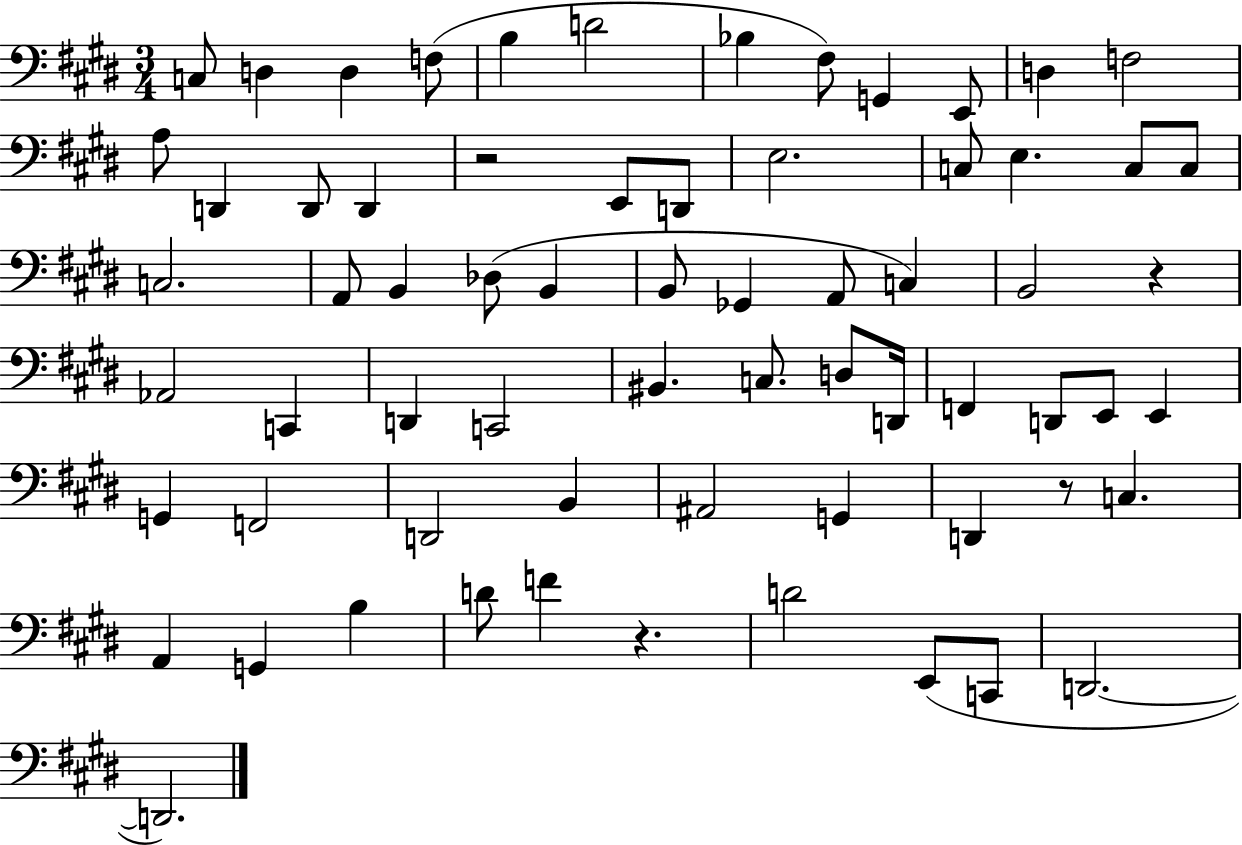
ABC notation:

X:1
T:
M:3/4
L:1/8
K:E clef=bass
=C, =D,2 =D,2 (=F, | B,2 =D4 | _B,2 F,) =G,,2 E,, | =D,2 =F,4 |
A, =D,,2 =D,, =D,,2 | z4 E,, =D,, | E,6 | =C, E,3 =C, =C, |
=C,6 | A,, B,,2 (_D, B,,2 | B,, _G,,2 A,, =C,2) | B,,4 z2 |
_A,,4 =C,,2 | =D,,2 =C,,4 | ^B,,3 =C,3/2 =D, =D,,/2 | =F,,2 =D,, E,, E,,2 |
=G,,2 =F,,4 | =D,,4 B,,2 | ^A,,4 =G,,2 | =D,,2 z =C,3 |
A,,2 =G,,2 B,2 | =D =F2 z3 | =D4 (E,, =C,, | =D,,6- |
=D,,6) |]